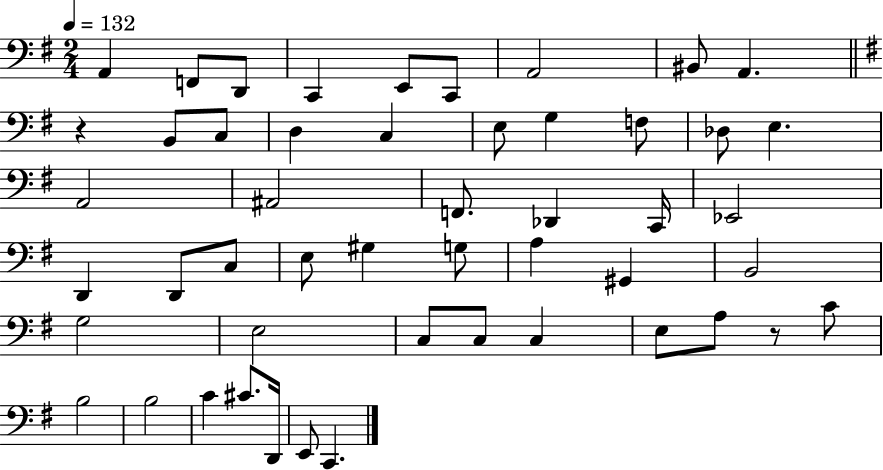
A2/q F2/e D2/e C2/q E2/e C2/e A2/h B#2/e A2/q. R/q B2/e C3/e D3/q C3/q E3/e G3/q F3/e Db3/e E3/q. A2/h A#2/h F2/e. Db2/q C2/s Eb2/h D2/q D2/e C3/e E3/e G#3/q G3/e A3/q G#2/q B2/h G3/h E3/h C3/e C3/e C3/q E3/e A3/e R/e C4/e B3/h B3/h C4/q C#4/e. D2/s E2/e C2/q.